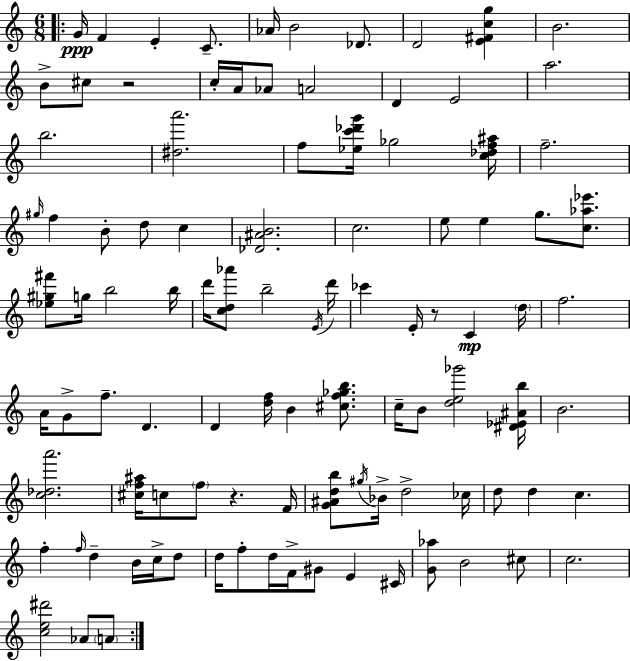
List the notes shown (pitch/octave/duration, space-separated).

G4/s F4/q E4/q C4/e. Ab4/s B4/h Db4/e. D4/h [E4,F#4,C5,G5]/q B4/h. B4/e C#5/e R/h C5/s A4/s Ab4/e A4/h D4/q E4/h A5/h. B5/h. [D#5,A6]/h. F5/e [Eb5,C6,Db6,G6]/s Gb5/h [C5,Db5,F5,A#5]/s F5/h. {G#5/s} F5/q B4/e D5/e C5/q [Db4,A#4,B4]/h. C5/h. E5/e E5/q G5/e. [C5,Ab5,Eb6]/e. [Eb5,G#5,F#6]/e G5/s B5/h B5/s D6/s [C5,D5,Ab6]/e B5/h {E4/s} D6/s Cb6/q E4/s R/e C4/q D5/s F5/h. A4/s G4/e F5/e. D4/q. D4/q [D5,F5]/s B4/q [C#5,F5,Gb5,B5]/e. C5/s B4/e [D5,E5,Gb6]/h [D#4,Eb4,A#4,B5]/s B4/h. [C5,Db5,A6]/h. [C#5,F5,A#5]/s C5/e F5/e R/q. F4/s [G4,A#4,D5,B5]/e {G#5/s} Bb4/s D5/h Cb5/s D5/e D5/q C5/q. F5/q {F5/s} D5/q B4/s C5/s D5/e D5/s F5/e D5/s F4/s G#4/e E4/q C#4/s [G4,Ab5]/e B4/h C#5/e C5/h. [C5,E5,D#6]/h Ab4/e A4/e